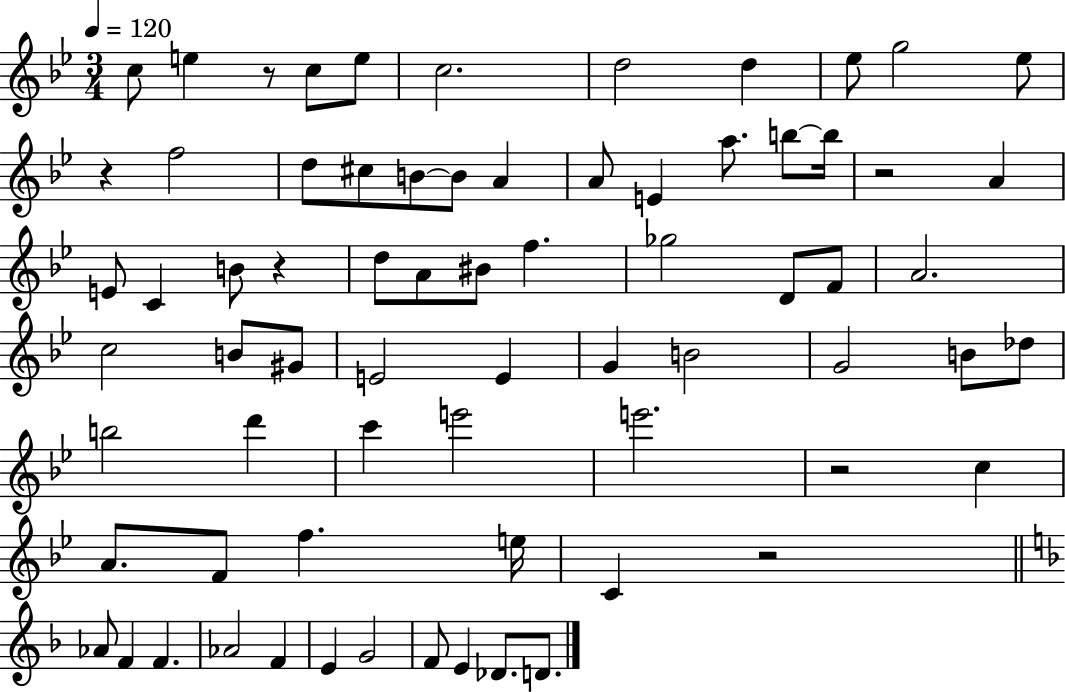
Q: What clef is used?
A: treble